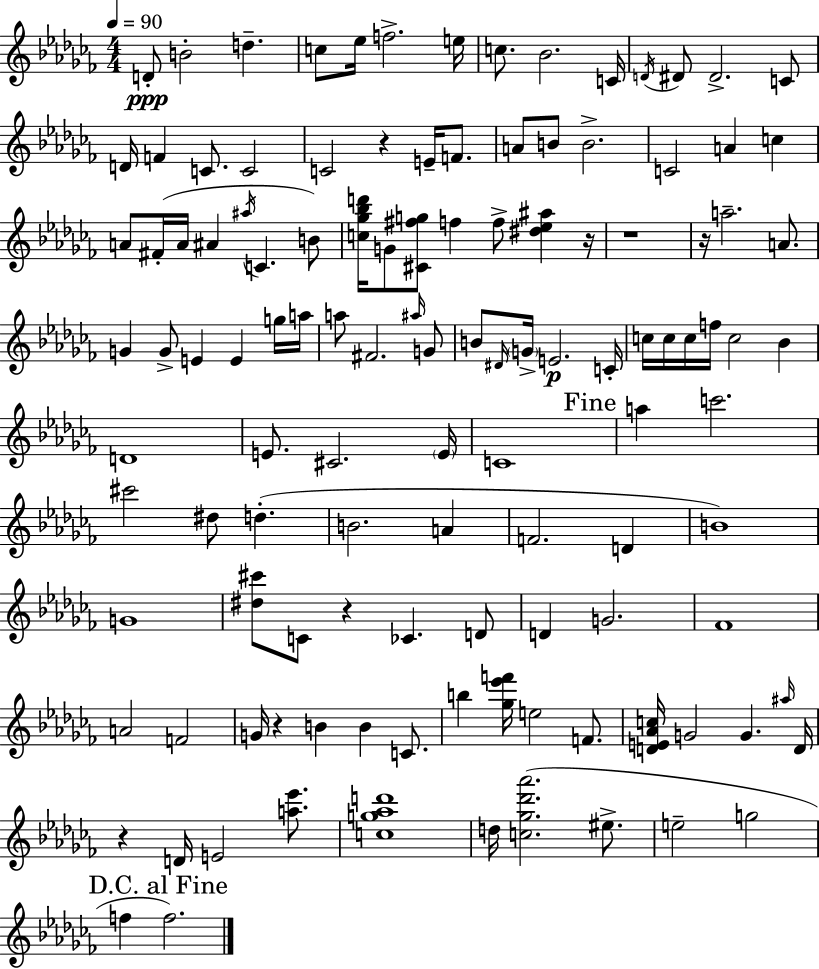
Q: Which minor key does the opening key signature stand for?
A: Ab minor